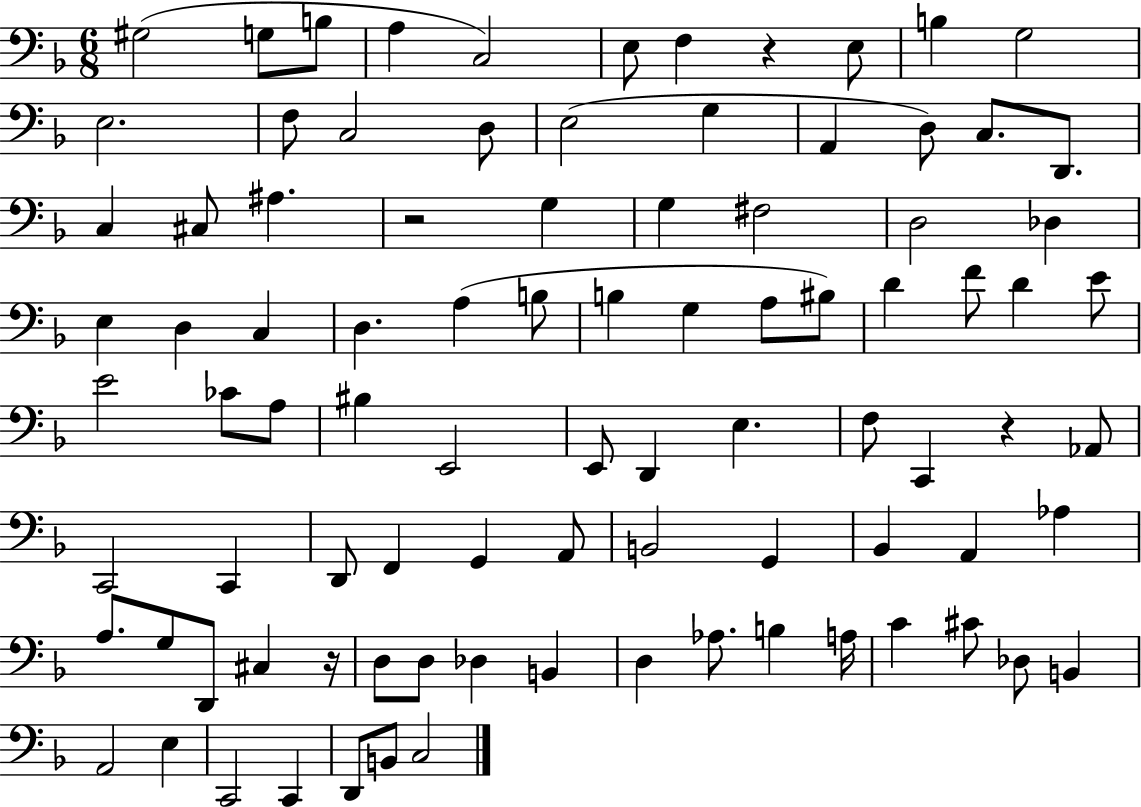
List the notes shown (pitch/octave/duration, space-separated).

G#3/h G3/e B3/e A3/q C3/h E3/e F3/q R/q E3/e B3/q G3/h E3/h. F3/e C3/h D3/e E3/h G3/q A2/q D3/e C3/e. D2/e. C3/q C#3/e A#3/q. R/h G3/q G3/q F#3/h D3/h Db3/q E3/q D3/q C3/q D3/q. A3/q B3/e B3/q G3/q A3/e B#3/e D4/q F4/e D4/q E4/e E4/h Cb4/e A3/e B#3/q E2/h E2/e D2/q E3/q. F3/e C2/q R/q Ab2/e C2/h C2/q D2/e F2/q G2/q A2/e B2/h G2/q Bb2/q A2/q Ab3/q A3/e. G3/e D2/e C#3/q R/s D3/e D3/e Db3/q B2/q D3/q Ab3/e. B3/q A3/s C4/q C#4/e Db3/e B2/q A2/h E3/q C2/h C2/q D2/e B2/e C3/h